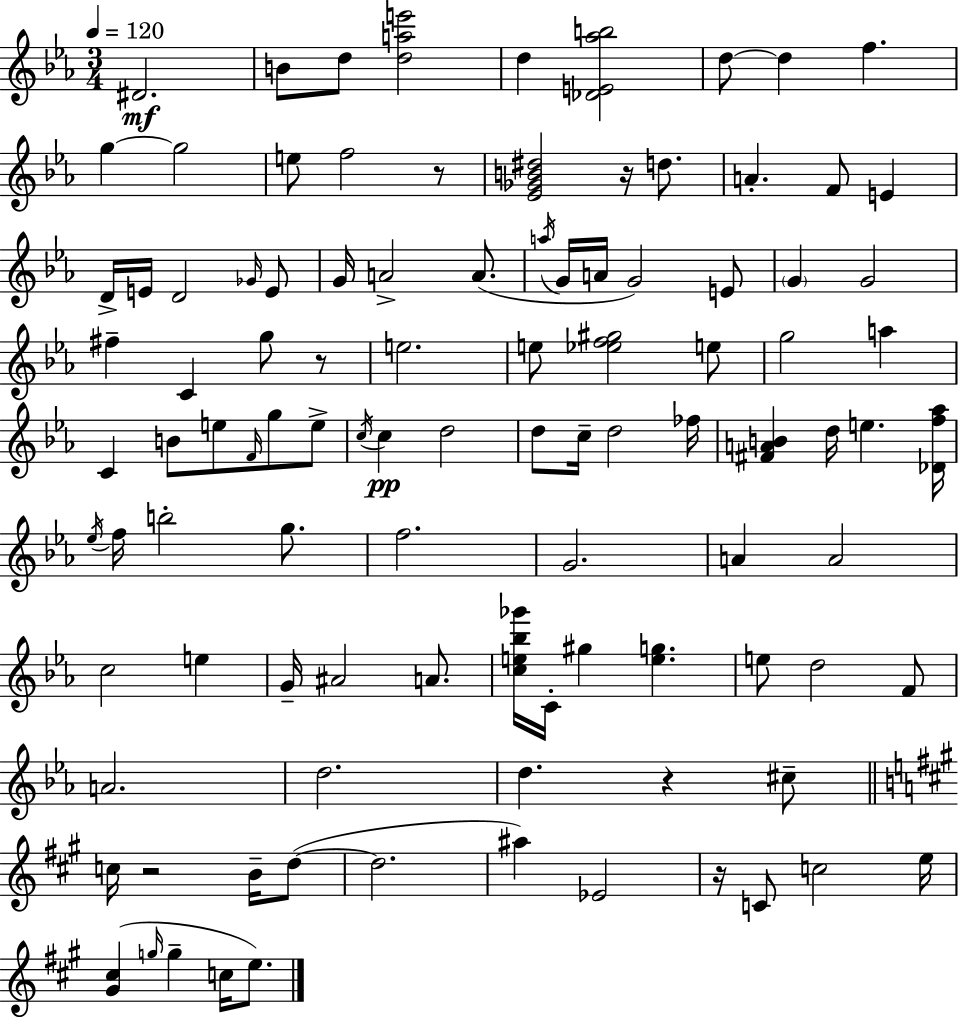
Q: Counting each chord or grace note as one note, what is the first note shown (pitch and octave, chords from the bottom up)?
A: D#4